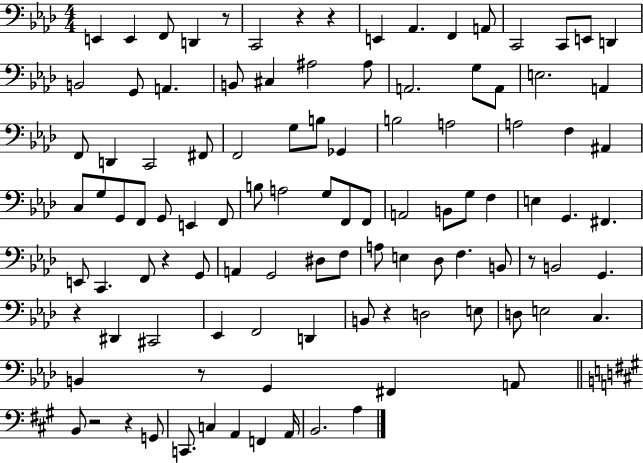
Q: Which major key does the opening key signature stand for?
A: Ab major